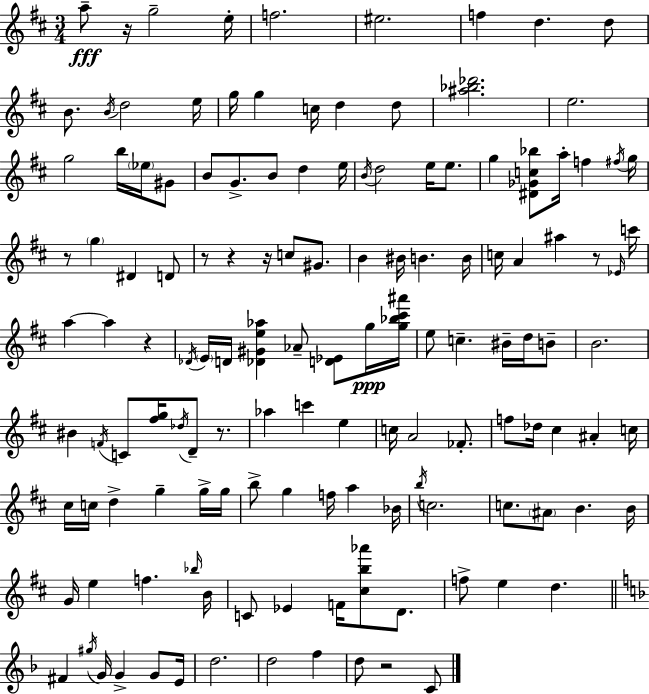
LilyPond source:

{
  \clef treble
  \numericTimeSignature
  \time 3/4
  \key d \major
  a''8--\fff r16 g''2-- e''16-. | f''2. | eis''2. | f''4 d''4. d''8 | \break b'8. \acciaccatura { b'16 } d''2 e''16 | g''16 g''4 c''16 d''4 d''8 | <ais'' bes'' des'''>2. | e''2. | \break g''2 b''16 \parenthesize ees''16 gis'8 | b'8 g'8.-> b'8 d''4 e''16 | \acciaccatura { b'16 } d''2 e''16 e''8. | g''4 <dis' ges' c'' bes''>8 a''16-. f''4 \acciaccatura { fis''16 } g''16 | \break r8 \parenthesize g''4 dis'4 d'8 | r8 r4 r16 c''8 gis'8. | b'4 bis'16 b'4. b'16 | c''16 a'4 ais''4 r8 \grace { ees'16 } c'''16 | \break a''4~ a''4 r4 | \acciaccatura { des'16 } \parenthesize e'16 d'16 <des' gis' e'' aes''>4 aes'8-- <d' ees'>8 g''16\ppp <g'' bes'' cis''' ais'''>16 | e''8 c''4.-- bis'16-- d''16 b'8-- | b'2. | \break bis'4 \acciaccatura { f'16 } c'8 <fis'' g''>16 \acciaccatura { des''16 } d'8-- r8. | aes''4 c'''4 e''4 | c''16 a'2 fes'8.-. | f''8 des''16 cis''4 ais'4-. c''16 | \break cis''16 c''16 d''4-> g''4-- g''16-> g''16 | b''8-> g''4 f''16 a''4 bes'16 | \acciaccatura { b''16 } c''2. | c''8. \parenthesize ais'8 b'4. b'16 | \break g'16 e''4 f''4. \grace { bes''16 } b'16 | c'8 ees'4 f'16 <cis'' b'' aes'''>8 d'8. | f''8-> e''4 d''4. | \bar "||" \break \key d \minor fis'4 \acciaccatura { gis''16 } g'16 g'4-> g'8 e'16 | d''2. | d''2 f''4 | d''8 r2 c'8 | \break \bar "|."
}